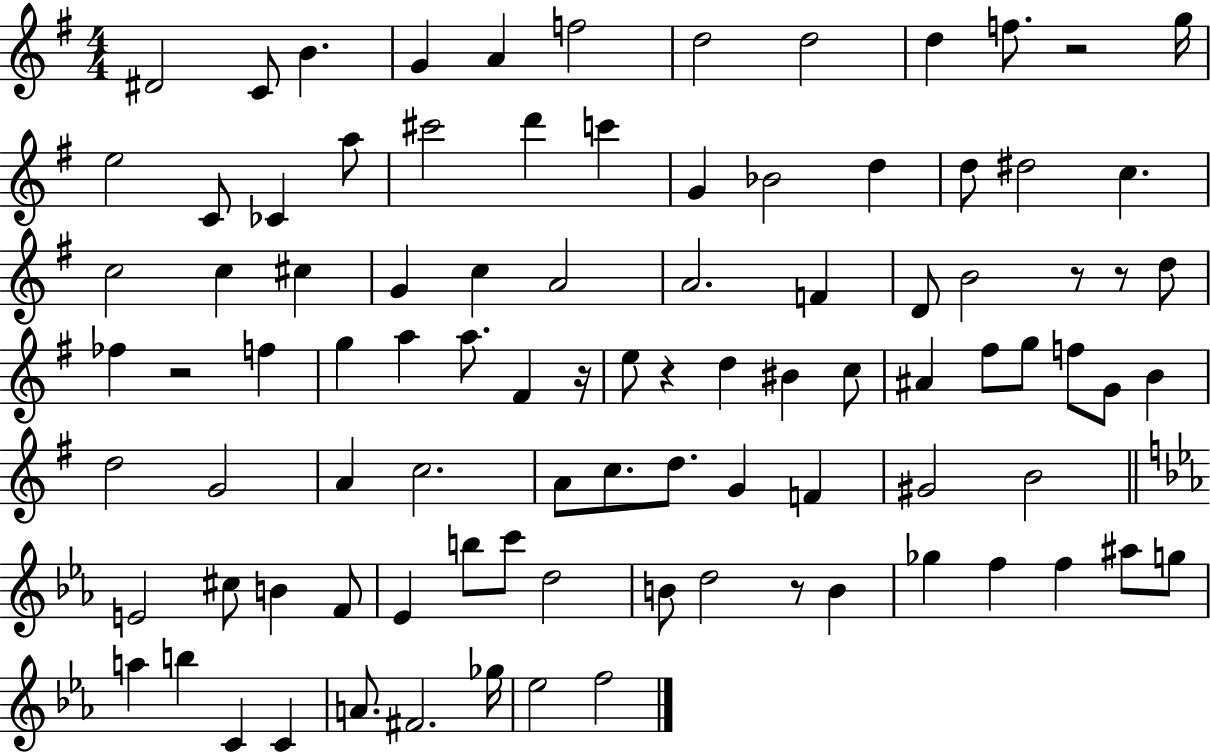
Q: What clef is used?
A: treble